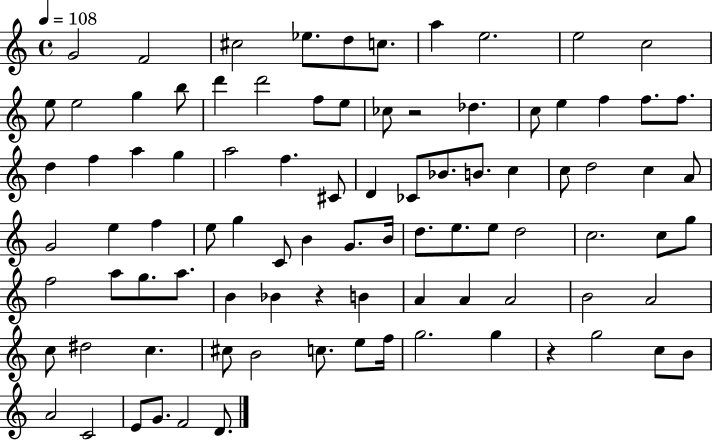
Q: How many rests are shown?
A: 3